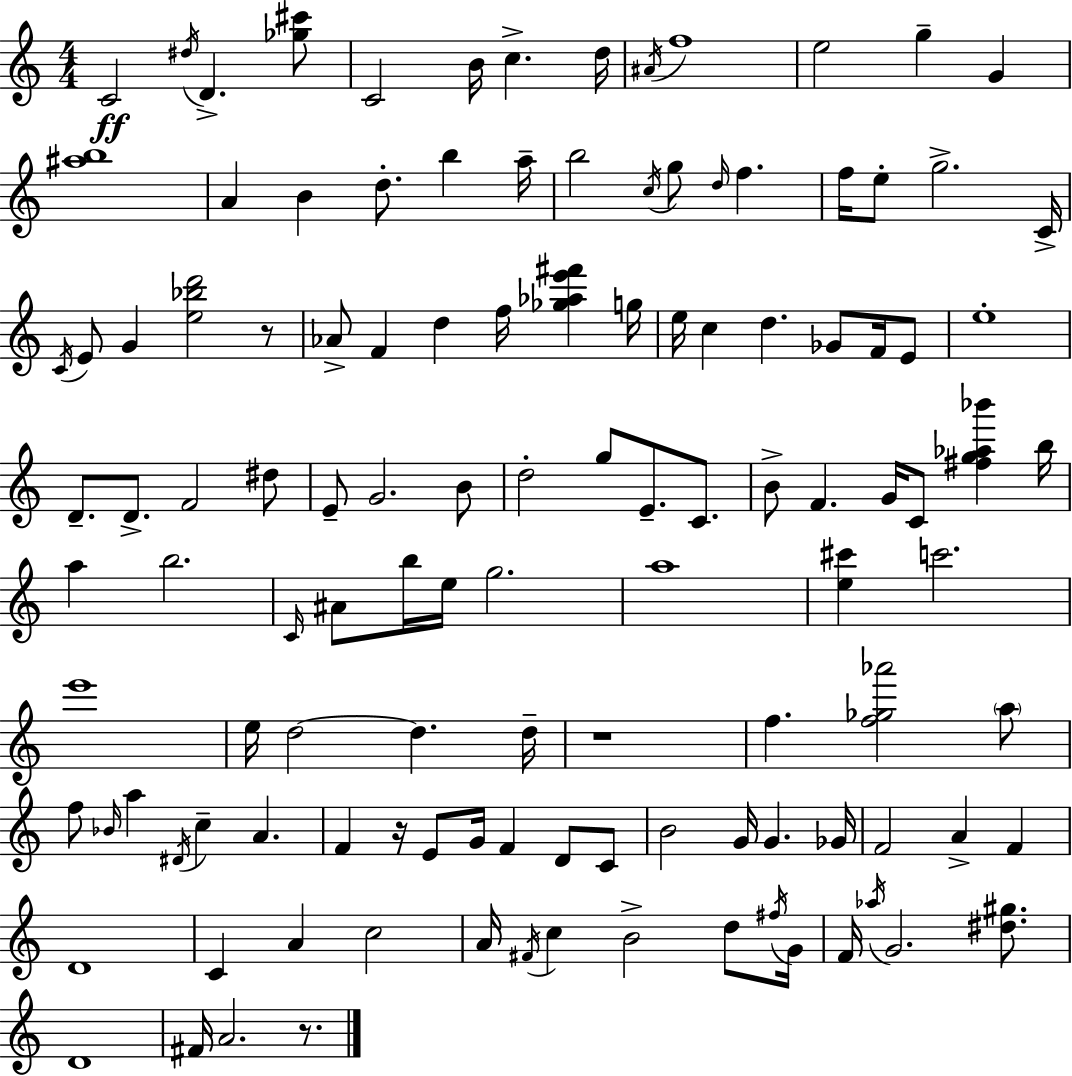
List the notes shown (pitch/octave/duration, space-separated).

C4/h {D#5/s} D4/q. [Gb5,C#6]/e C4/h B4/s C5/q. D5/s {A#4/s} F5/w E5/h G5/q G4/q [A#5,B5]/w A4/q B4/q D5/e. B5/q A5/s B5/h {C5/s} G5/e {D5/s} F5/q. F5/s E5/e G5/h. C4/s {C4/s} E4/e G4/q [E5,Bb5,D6]/h R/e Ab4/e F4/q D5/q F5/s [Gb5,Ab5,E6,F#6]/q G5/s E5/s C5/q D5/q. Gb4/e F4/s E4/e E5/w D4/e. D4/e. F4/h D#5/e E4/e G4/h. B4/e D5/h G5/e E4/e. C4/e. B4/e F4/q. G4/s C4/e [F#5,G5,Ab5,Bb6]/q B5/s A5/q B5/h. {C4/s} A#4/e B5/s E5/s G5/h. A5/w [E5,C#6]/q C6/h. E6/w E5/s D5/h D5/q. D5/s R/w F5/q. [F5,Gb5,Ab6]/h A5/e F5/e {Bb4/s} A5/q {D#4/s} C5/q A4/q. F4/q R/s E4/e G4/s F4/q D4/e C4/e B4/h G4/s G4/q. Gb4/s F4/h A4/q F4/q D4/w C4/q A4/q C5/h A4/s {F#4/s} C5/q B4/h D5/e {F#5/s} G4/s F4/s {Ab5/s} G4/h. [D#5,G#5]/e. D4/w F#4/s A4/h. R/e.